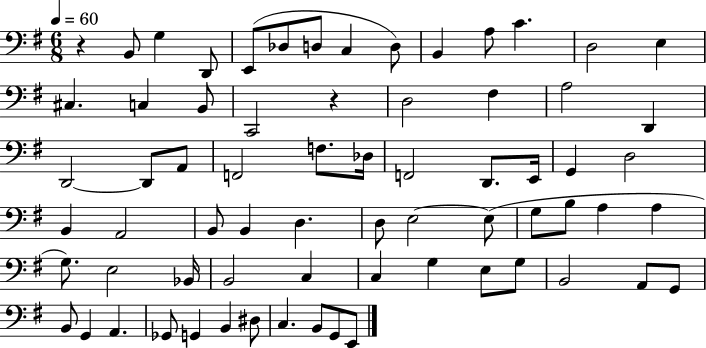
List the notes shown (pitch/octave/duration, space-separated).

R/q B2/e G3/q D2/e E2/e Db3/e D3/e C3/q D3/e B2/q A3/e C4/q. D3/h E3/q C#3/q. C3/q B2/e C2/h R/q D3/h F#3/q A3/h D2/q D2/h D2/e A2/e F2/h F3/e. Db3/s F2/h D2/e. E2/s G2/q D3/h B2/q A2/h B2/e B2/q D3/q. D3/e E3/h E3/e G3/e B3/e A3/q A3/q G3/e. E3/h Bb2/s B2/h C3/q C3/q G3/q E3/e G3/e B2/h A2/e G2/e B2/e G2/q A2/q. Gb2/e G2/q B2/q D#3/e C3/q. B2/e G2/e E2/e